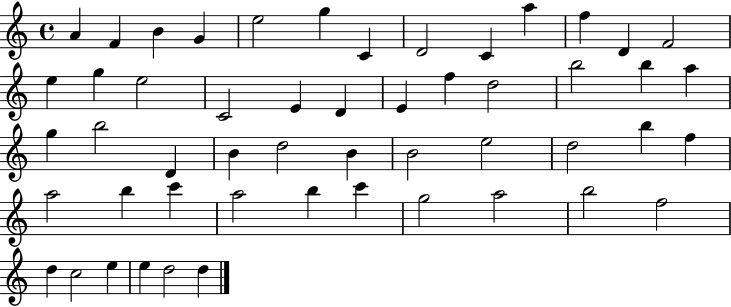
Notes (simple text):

A4/q F4/q B4/q G4/q E5/h G5/q C4/q D4/h C4/q A5/q F5/q D4/q F4/h E5/q G5/q E5/h C4/h E4/q D4/q E4/q F5/q D5/h B5/h B5/q A5/q G5/q B5/h D4/q B4/q D5/h B4/q B4/h E5/h D5/h B5/q F5/q A5/h B5/q C6/q A5/h B5/q C6/q G5/h A5/h B5/h F5/h D5/q C5/h E5/q E5/q D5/h D5/q